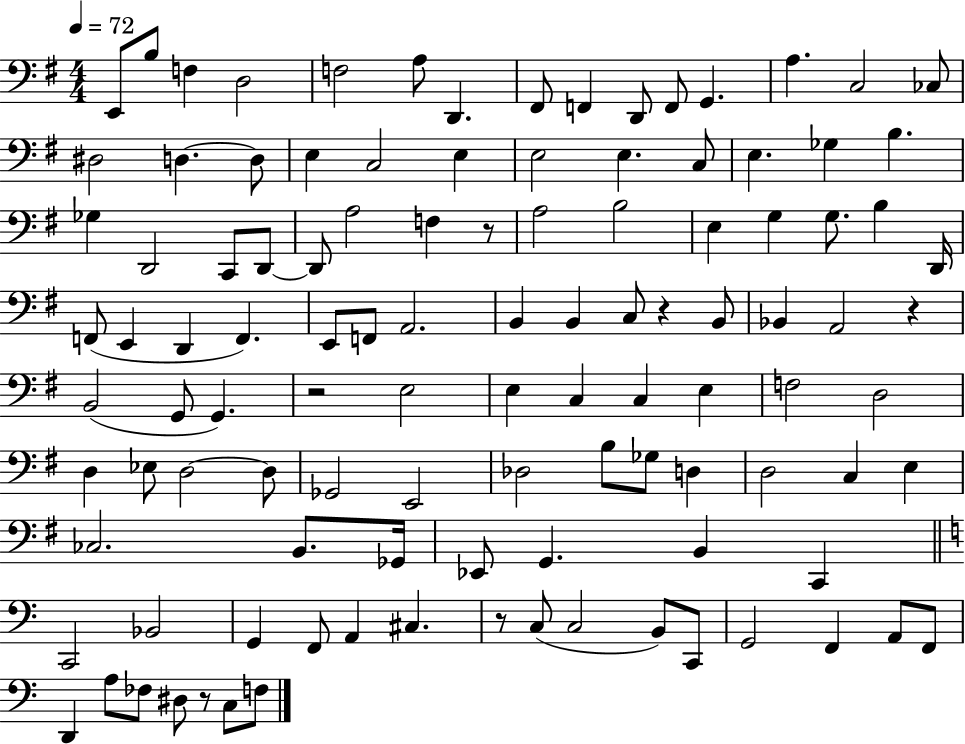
E2/e B3/e F3/q D3/h F3/h A3/e D2/q. F#2/e F2/q D2/e F2/e G2/q. A3/q. C3/h Cb3/e D#3/h D3/q. D3/e E3/q C3/h E3/q E3/h E3/q. C3/e E3/q. Gb3/q B3/q. Gb3/q D2/h C2/e D2/e D2/e A3/h F3/q R/e A3/h B3/h E3/q G3/q G3/e. B3/q D2/s F2/e E2/q D2/q F2/q. E2/e F2/e A2/h. B2/q B2/q C3/e R/q B2/e Bb2/q A2/h R/q B2/h G2/e G2/q. R/h E3/h E3/q C3/q C3/q E3/q F3/h D3/h D3/q Eb3/e D3/h D3/e Gb2/h E2/h Db3/h B3/e Gb3/e D3/q D3/h C3/q E3/q Cb3/h. B2/e. Gb2/s Eb2/e G2/q. B2/q C2/q C2/h Bb2/h G2/q F2/e A2/q C#3/q. R/e C3/e C3/h B2/e C2/e G2/h F2/q A2/e F2/e D2/q A3/e Fb3/e D#3/e R/e C3/e F3/e